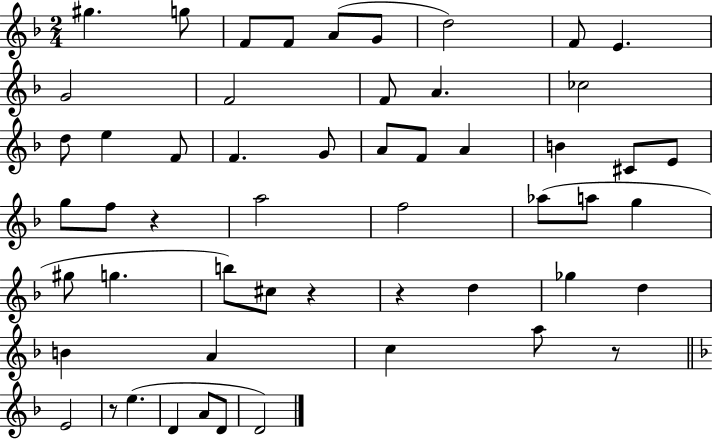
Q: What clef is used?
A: treble